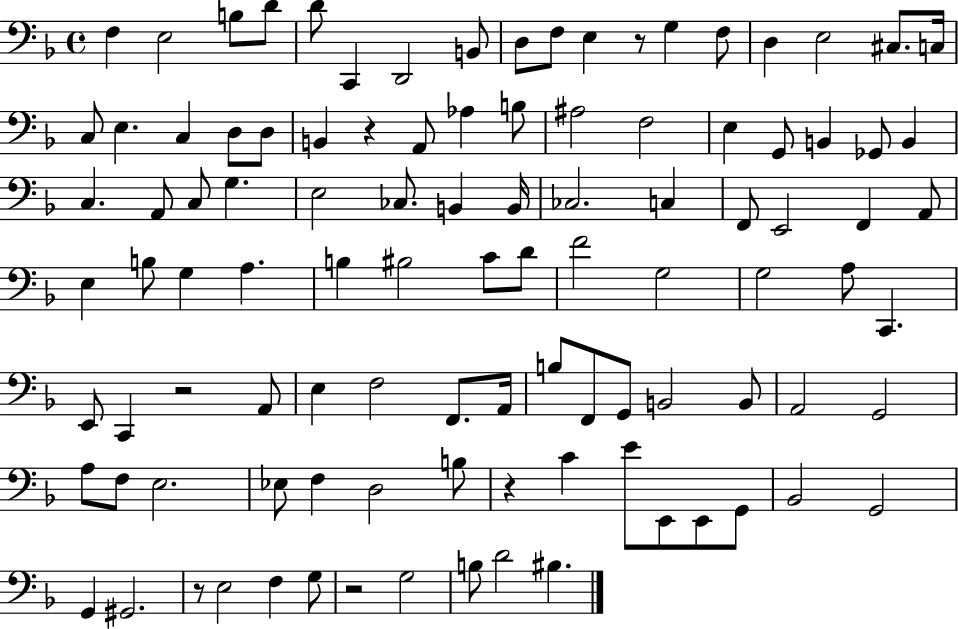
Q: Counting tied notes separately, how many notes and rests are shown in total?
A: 103